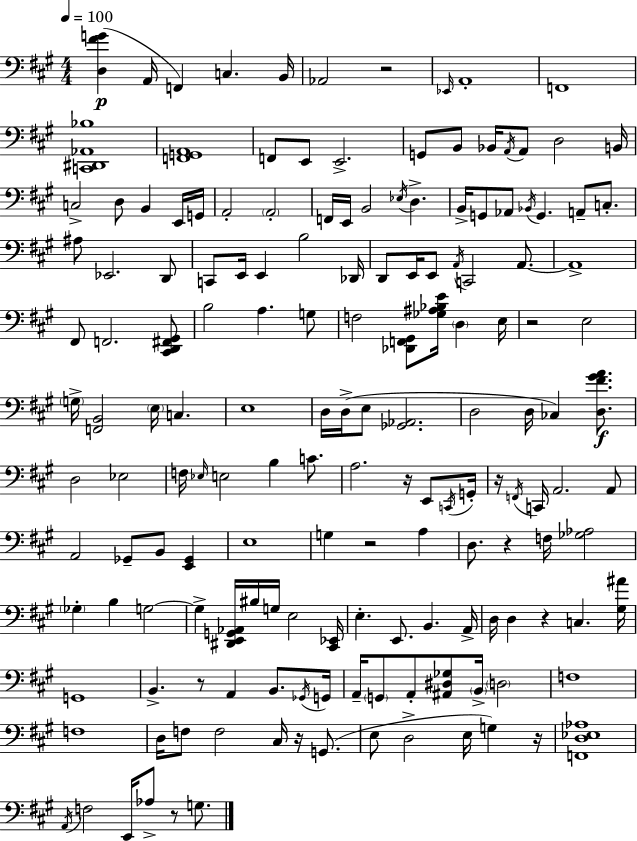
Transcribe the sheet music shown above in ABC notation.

X:1
T:
M:4/4
L:1/8
Q:1/4=100
K:A clef=bass
(!p![D,F=G]2 A,,/2 =F,,2) =C,3 B,,/2 | _A,,4 z4 | {_E,,/2} .A,,8 | =F,,8 |
[=C,,^D,,_A,,_B,]8 | [=F,,=G,,A,,]8 | =F,, E,, !accent!E,,6 | =G,, B,, _B,,/2 {/A,,/2} A,, D,4 =B,,/2 |
!accent!=C,4 D, B,,2 E,,/2 =G,,/2 | .A,,4 .A,,4 | =F,,/2 E,,/2 B,,4 {/_E,/2} !accent!D,3 | !accent!B,,/2 =G,, _A,, {/_B,,/2} =G,,3 !tenuto!=A,, .=C,3/2 |
^A, _E,,6 D,, | =C,, E,,/2 E,,2 B,4 _D,,/2 | D,, E,,/2 E,, {/A,,/2} =C,,4 A,,3/2- | !accent!A,,8 |
F,, =F,,6 [C,,D,,^F,,G,,] | B,4 A,3 =G, | =F,4 [_D,,=F,,G,,] [_G,^A,_B,E]/2 =D,2 E,/2 | z4 E,4 |
!accent!=G,/2 [=F,,B,,]4 E,/2 =C,3 | E,8 | D,/2 (!accent!D,/2 E, [_G,,_A,,]6 | D,4 D,/2 _C,2) !f![D,FGA]3/2 |
D,4 _E,4 | =F,/2 {_E,/2} =E,4 B,2 =C3/2 | A,6 z/2 E,, {/=C,,/2} .=G,,/2 | z/2 {/=F,,/2} =C,,/2 A,,6 A,, |
A,,4 !tenuto!_G,, B,, [E,,_G,,]2 | E,8 | =G,2 z4 A,2 | D,3/2 z2 =F,/2 [_G,_A,]4 |
._G,2 B,2 =G,4- | !accent!=G,2 [^D,,E,,=G,,_A,,]/2 ^B,/2 =G,/2 E,4 [C,,_E,,]/2 | .E,3 E,,3/2 B,,3 !accent!A,,/2 | D,/2 D,2 z2 =C,3 [G,^A]/2 |
=G,,8 | !accent!B,,3 z A,,2 B,,3/2 {/_G,,/2} =G,,/2 | !tenuto!A,,/2 =G,, .A,, [^A,,^D,_G,] !accent!B,,/2 =D,4 | =F,8 |
=F,8 | D,/2 =F, =F,4 C,/2 z/2 (=G,,3/2 | E, !accent!D,4 E,/2 =G,2) z/2 | [=F,,D,_E,_A,]8 |
{/A,,/2} =F,4 E,,/2 !accent!_A, z =G,3/2 |]